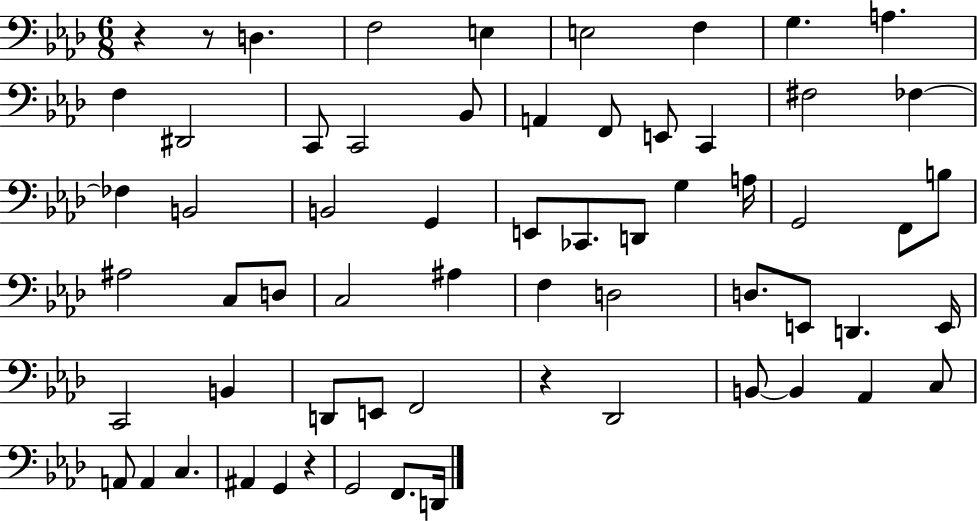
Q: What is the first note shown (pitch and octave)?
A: D3